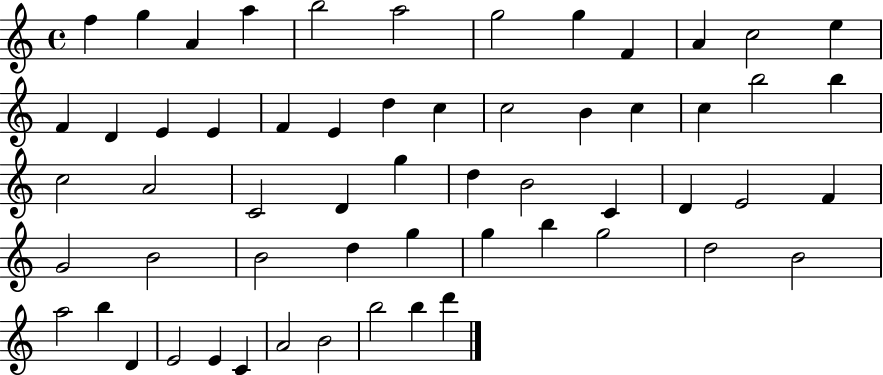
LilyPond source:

{
  \clef treble
  \time 4/4
  \defaultTimeSignature
  \key c \major
  f''4 g''4 a'4 a''4 | b''2 a''2 | g''2 g''4 f'4 | a'4 c''2 e''4 | \break f'4 d'4 e'4 e'4 | f'4 e'4 d''4 c''4 | c''2 b'4 c''4 | c''4 b''2 b''4 | \break c''2 a'2 | c'2 d'4 g''4 | d''4 b'2 c'4 | d'4 e'2 f'4 | \break g'2 b'2 | b'2 d''4 g''4 | g''4 b''4 g''2 | d''2 b'2 | \break a''2 b''4 d'4 | e'2 e'4 c'4 | a'2 b'2 | b''2 b''4 d'''4 | \break \bar "|."
}